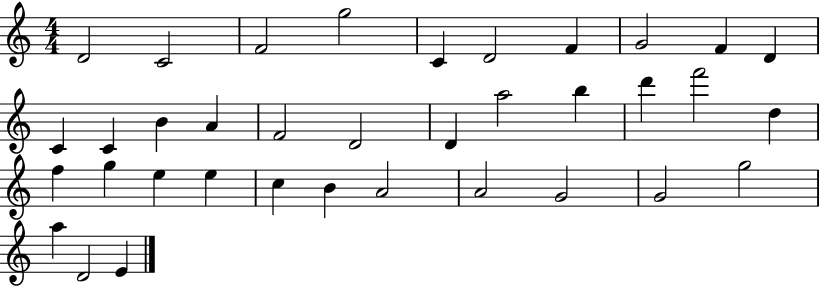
X:1
T:
M:4/4
L:1/8
K:C
D4 C4 | F4 g4 | C2 D4 F2 | G4 F2 D2 |
C2 C2 B2 A2 | F4 D4 | D2 a4 b2 | d'2 f'4 d2 |
f2 g2 e2 e2 | c2 B2 A4 | A4 G4 | G4 g4 |
a2 D4 E2 |]